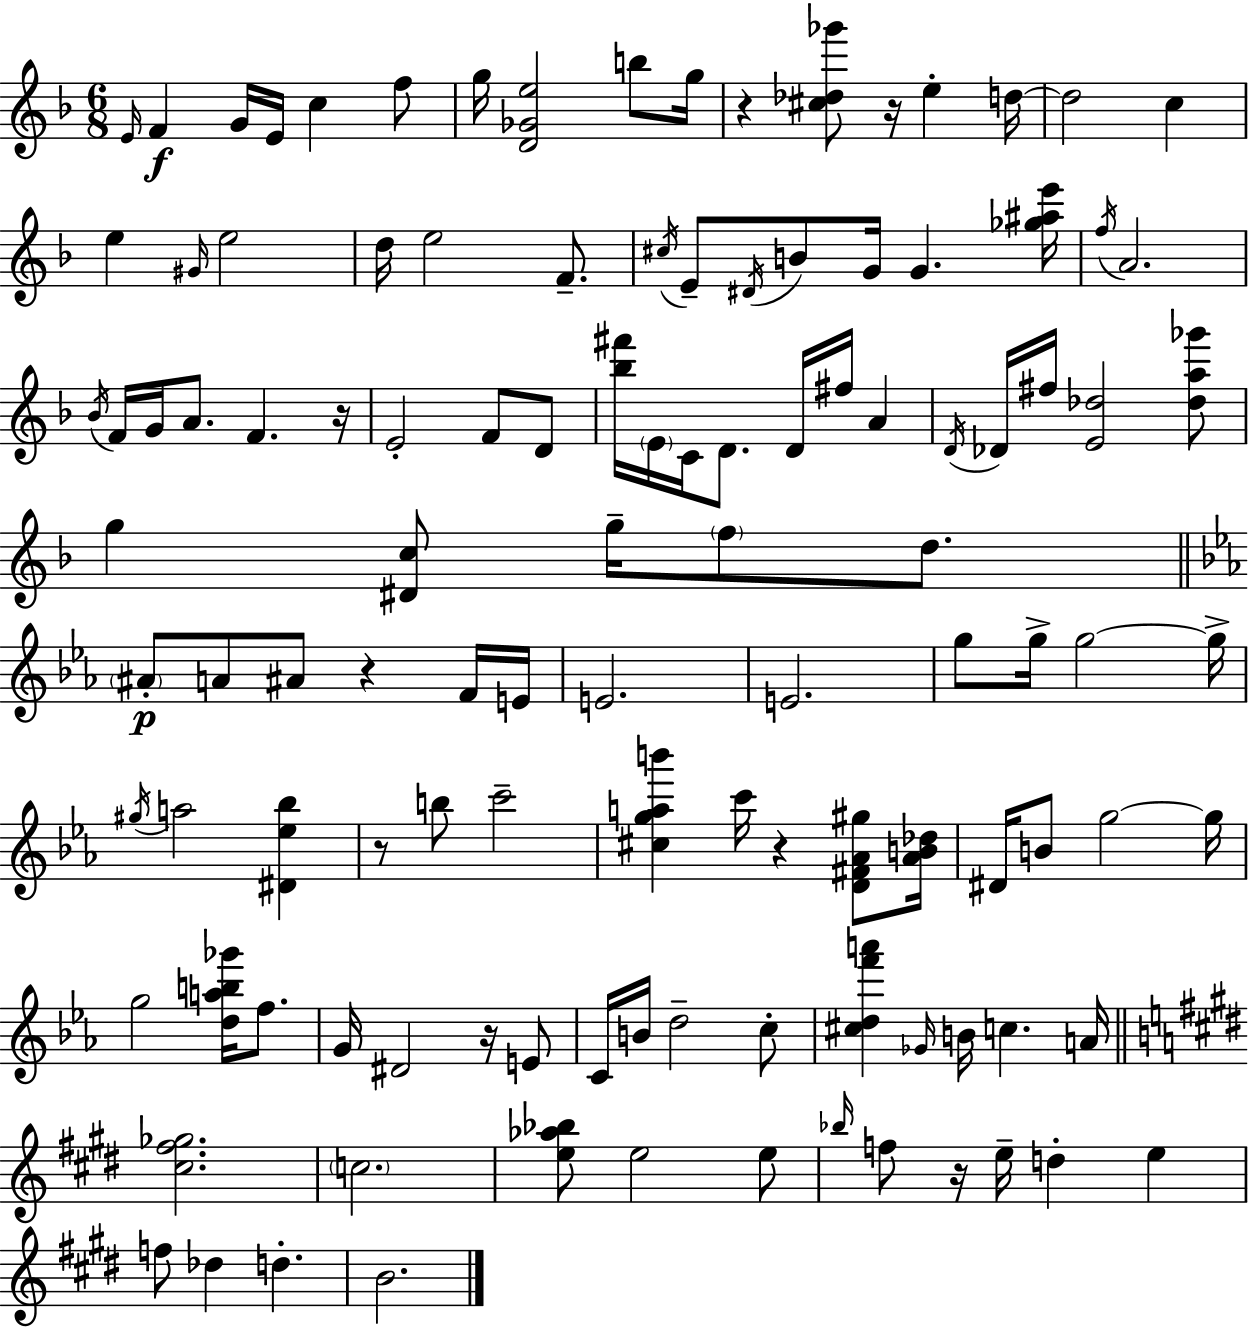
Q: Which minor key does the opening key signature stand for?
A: D minor